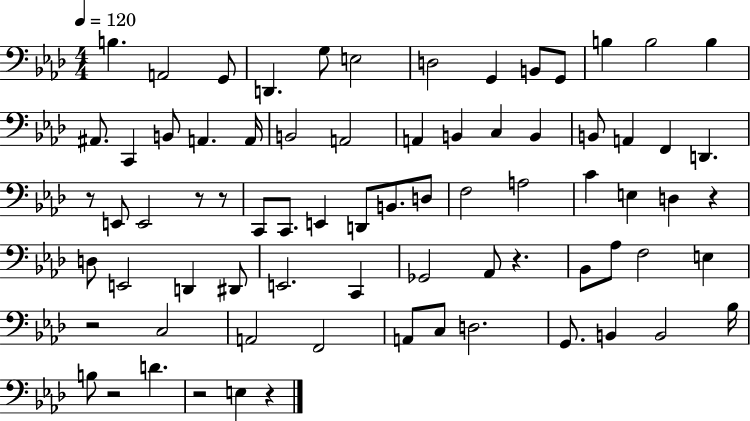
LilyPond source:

{
  \clef bass
  \numericTimeSignature
  \time 4/4
  \key aes \major
  \tempo 4 = 120
  b4. a,2 g,8 | d,4. g8 e2 | d2 g,4 b,8 g,8 | b4 b2 b4 | \break ais,8. c,4 b,8 a,4. a,16 | b,2 a,2 | a,4 b,4 c4 b,4 | b,8 a,4 f,4 d,4. | \break r8 e,8 e,2 r8 r8 | c,8 c,8. e,4 d,8 b,8. d8 | f2 a2 | c'4 e4 d4 r4 | \break d8 e,2 d,4 dis,8 | e,2. c,4 | ges,2 aes,8 r4. | bes,8 aes8 f2 e4 | \break r2 c2 | a,2 f,2 | a,8 c8 d2. | g,8. b,4 b,2 bes16 | \break b8 r2 d'4. | r2 e4 r4 | \bar "|."
}